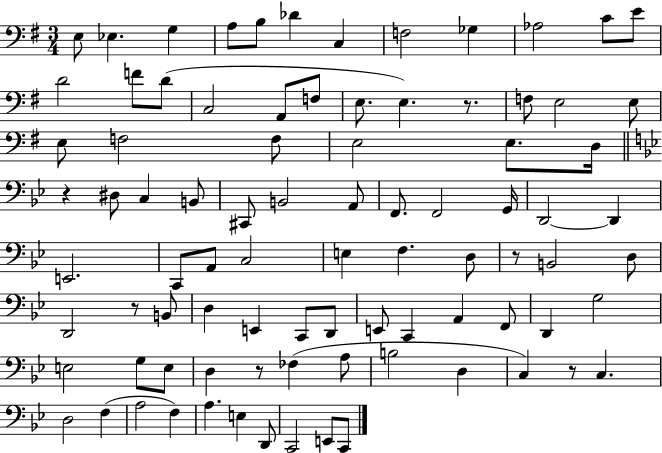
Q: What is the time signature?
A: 3/4